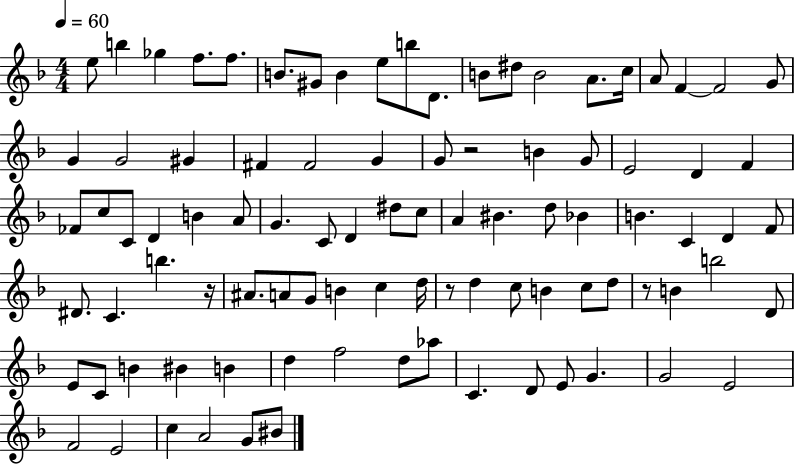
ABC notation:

X:1
T:
M:4/4
L:1/8
Q:1/4=60
K:F
e =b2 _g2 f3/2 f3/2 | =B3/2 ^G =B2 e =b D3/2 | =B ^d =B4 A3/2 c/2 | A F2- F4 G |
G2 G4 ^G2 | ^F2 ^F4 G2 | G z4 =B2 G | E4 D2 F2 |
_F c C D2 =B2 A | G3 C D2 ^d c | A2 ^B3 d _B2 | =B3 C2 D2 F |
^D3/2 C3 =b3 z/2 | ^A3/2 =A G =B2 c2 d/2 | z d2 c =B2 c d | z =B2 =b4 D |
E C =B2 ^B2 =B2 | d2 f4 d _a | C3 D E G3 | G4 E4 |
F4 E4 | c2 A4 G ^B |]